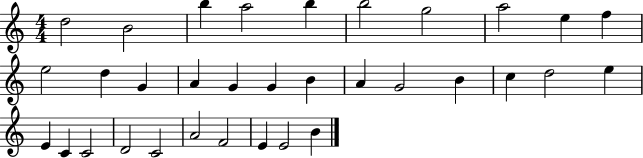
D5/h B4/h B5/q A5/h B5/q B5/h G5/h A5/h E5/q F5/q E5/h D5/q G4/q A4/q G4/q G4/q B4/q A4/q G4/h B4/q C5/q D5/h E5/q E4/q C4/q C4/h D4/h C4/h A4/h F4/h E4/q E4/h B4/q